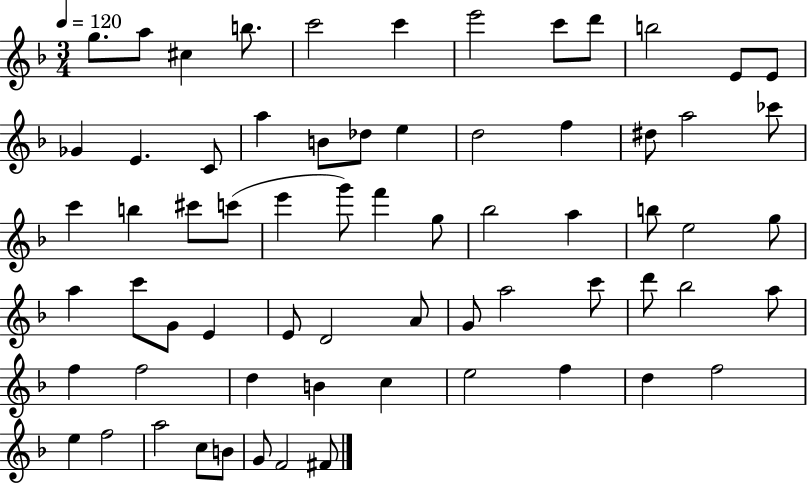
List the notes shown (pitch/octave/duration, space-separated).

G5/e. A5/e C#5/q B5/e. C6/h C6/q E6/h C6/e D6/e B5/h E4/e E4/e Gb4/q E4/q. C4/e A5/q B4/e Db5/e E5/q D5/h F5/q D#5/e A5/h Cb6/e C6/q B5/q C#6/e C6/e E6/q G6/e F6/q G5/e Bb5/h A5/q B5/e E5/h G5/e A5/q C6/e G4/e E4/q E4/e D4/h A4/e G4/e A5/h C6/e D6/e Bb5/h A5/e F5/q F5/h D5/q B4/q C5/q E5/h F5/q D5/q F5/h E5/q F5/h A5/h C5/e B4/e G4/e F4/h F#4/e